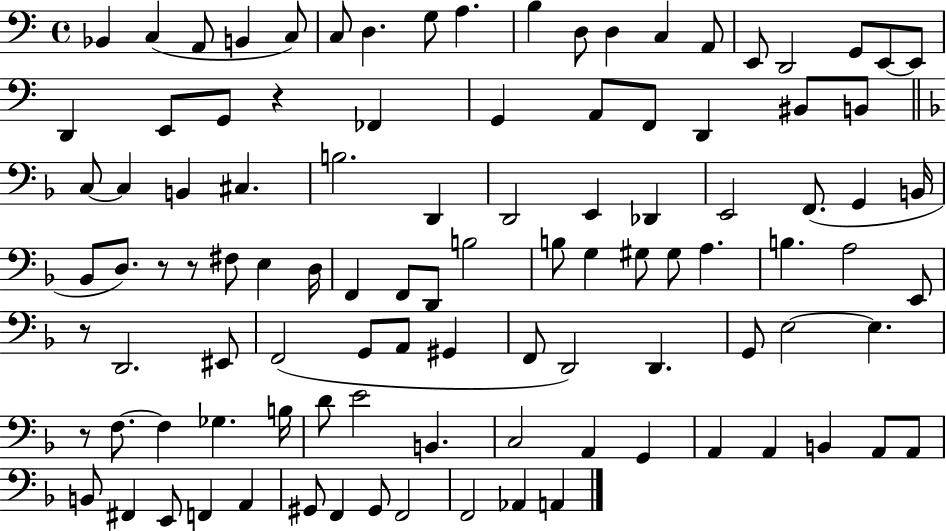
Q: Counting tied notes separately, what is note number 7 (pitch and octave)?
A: D3